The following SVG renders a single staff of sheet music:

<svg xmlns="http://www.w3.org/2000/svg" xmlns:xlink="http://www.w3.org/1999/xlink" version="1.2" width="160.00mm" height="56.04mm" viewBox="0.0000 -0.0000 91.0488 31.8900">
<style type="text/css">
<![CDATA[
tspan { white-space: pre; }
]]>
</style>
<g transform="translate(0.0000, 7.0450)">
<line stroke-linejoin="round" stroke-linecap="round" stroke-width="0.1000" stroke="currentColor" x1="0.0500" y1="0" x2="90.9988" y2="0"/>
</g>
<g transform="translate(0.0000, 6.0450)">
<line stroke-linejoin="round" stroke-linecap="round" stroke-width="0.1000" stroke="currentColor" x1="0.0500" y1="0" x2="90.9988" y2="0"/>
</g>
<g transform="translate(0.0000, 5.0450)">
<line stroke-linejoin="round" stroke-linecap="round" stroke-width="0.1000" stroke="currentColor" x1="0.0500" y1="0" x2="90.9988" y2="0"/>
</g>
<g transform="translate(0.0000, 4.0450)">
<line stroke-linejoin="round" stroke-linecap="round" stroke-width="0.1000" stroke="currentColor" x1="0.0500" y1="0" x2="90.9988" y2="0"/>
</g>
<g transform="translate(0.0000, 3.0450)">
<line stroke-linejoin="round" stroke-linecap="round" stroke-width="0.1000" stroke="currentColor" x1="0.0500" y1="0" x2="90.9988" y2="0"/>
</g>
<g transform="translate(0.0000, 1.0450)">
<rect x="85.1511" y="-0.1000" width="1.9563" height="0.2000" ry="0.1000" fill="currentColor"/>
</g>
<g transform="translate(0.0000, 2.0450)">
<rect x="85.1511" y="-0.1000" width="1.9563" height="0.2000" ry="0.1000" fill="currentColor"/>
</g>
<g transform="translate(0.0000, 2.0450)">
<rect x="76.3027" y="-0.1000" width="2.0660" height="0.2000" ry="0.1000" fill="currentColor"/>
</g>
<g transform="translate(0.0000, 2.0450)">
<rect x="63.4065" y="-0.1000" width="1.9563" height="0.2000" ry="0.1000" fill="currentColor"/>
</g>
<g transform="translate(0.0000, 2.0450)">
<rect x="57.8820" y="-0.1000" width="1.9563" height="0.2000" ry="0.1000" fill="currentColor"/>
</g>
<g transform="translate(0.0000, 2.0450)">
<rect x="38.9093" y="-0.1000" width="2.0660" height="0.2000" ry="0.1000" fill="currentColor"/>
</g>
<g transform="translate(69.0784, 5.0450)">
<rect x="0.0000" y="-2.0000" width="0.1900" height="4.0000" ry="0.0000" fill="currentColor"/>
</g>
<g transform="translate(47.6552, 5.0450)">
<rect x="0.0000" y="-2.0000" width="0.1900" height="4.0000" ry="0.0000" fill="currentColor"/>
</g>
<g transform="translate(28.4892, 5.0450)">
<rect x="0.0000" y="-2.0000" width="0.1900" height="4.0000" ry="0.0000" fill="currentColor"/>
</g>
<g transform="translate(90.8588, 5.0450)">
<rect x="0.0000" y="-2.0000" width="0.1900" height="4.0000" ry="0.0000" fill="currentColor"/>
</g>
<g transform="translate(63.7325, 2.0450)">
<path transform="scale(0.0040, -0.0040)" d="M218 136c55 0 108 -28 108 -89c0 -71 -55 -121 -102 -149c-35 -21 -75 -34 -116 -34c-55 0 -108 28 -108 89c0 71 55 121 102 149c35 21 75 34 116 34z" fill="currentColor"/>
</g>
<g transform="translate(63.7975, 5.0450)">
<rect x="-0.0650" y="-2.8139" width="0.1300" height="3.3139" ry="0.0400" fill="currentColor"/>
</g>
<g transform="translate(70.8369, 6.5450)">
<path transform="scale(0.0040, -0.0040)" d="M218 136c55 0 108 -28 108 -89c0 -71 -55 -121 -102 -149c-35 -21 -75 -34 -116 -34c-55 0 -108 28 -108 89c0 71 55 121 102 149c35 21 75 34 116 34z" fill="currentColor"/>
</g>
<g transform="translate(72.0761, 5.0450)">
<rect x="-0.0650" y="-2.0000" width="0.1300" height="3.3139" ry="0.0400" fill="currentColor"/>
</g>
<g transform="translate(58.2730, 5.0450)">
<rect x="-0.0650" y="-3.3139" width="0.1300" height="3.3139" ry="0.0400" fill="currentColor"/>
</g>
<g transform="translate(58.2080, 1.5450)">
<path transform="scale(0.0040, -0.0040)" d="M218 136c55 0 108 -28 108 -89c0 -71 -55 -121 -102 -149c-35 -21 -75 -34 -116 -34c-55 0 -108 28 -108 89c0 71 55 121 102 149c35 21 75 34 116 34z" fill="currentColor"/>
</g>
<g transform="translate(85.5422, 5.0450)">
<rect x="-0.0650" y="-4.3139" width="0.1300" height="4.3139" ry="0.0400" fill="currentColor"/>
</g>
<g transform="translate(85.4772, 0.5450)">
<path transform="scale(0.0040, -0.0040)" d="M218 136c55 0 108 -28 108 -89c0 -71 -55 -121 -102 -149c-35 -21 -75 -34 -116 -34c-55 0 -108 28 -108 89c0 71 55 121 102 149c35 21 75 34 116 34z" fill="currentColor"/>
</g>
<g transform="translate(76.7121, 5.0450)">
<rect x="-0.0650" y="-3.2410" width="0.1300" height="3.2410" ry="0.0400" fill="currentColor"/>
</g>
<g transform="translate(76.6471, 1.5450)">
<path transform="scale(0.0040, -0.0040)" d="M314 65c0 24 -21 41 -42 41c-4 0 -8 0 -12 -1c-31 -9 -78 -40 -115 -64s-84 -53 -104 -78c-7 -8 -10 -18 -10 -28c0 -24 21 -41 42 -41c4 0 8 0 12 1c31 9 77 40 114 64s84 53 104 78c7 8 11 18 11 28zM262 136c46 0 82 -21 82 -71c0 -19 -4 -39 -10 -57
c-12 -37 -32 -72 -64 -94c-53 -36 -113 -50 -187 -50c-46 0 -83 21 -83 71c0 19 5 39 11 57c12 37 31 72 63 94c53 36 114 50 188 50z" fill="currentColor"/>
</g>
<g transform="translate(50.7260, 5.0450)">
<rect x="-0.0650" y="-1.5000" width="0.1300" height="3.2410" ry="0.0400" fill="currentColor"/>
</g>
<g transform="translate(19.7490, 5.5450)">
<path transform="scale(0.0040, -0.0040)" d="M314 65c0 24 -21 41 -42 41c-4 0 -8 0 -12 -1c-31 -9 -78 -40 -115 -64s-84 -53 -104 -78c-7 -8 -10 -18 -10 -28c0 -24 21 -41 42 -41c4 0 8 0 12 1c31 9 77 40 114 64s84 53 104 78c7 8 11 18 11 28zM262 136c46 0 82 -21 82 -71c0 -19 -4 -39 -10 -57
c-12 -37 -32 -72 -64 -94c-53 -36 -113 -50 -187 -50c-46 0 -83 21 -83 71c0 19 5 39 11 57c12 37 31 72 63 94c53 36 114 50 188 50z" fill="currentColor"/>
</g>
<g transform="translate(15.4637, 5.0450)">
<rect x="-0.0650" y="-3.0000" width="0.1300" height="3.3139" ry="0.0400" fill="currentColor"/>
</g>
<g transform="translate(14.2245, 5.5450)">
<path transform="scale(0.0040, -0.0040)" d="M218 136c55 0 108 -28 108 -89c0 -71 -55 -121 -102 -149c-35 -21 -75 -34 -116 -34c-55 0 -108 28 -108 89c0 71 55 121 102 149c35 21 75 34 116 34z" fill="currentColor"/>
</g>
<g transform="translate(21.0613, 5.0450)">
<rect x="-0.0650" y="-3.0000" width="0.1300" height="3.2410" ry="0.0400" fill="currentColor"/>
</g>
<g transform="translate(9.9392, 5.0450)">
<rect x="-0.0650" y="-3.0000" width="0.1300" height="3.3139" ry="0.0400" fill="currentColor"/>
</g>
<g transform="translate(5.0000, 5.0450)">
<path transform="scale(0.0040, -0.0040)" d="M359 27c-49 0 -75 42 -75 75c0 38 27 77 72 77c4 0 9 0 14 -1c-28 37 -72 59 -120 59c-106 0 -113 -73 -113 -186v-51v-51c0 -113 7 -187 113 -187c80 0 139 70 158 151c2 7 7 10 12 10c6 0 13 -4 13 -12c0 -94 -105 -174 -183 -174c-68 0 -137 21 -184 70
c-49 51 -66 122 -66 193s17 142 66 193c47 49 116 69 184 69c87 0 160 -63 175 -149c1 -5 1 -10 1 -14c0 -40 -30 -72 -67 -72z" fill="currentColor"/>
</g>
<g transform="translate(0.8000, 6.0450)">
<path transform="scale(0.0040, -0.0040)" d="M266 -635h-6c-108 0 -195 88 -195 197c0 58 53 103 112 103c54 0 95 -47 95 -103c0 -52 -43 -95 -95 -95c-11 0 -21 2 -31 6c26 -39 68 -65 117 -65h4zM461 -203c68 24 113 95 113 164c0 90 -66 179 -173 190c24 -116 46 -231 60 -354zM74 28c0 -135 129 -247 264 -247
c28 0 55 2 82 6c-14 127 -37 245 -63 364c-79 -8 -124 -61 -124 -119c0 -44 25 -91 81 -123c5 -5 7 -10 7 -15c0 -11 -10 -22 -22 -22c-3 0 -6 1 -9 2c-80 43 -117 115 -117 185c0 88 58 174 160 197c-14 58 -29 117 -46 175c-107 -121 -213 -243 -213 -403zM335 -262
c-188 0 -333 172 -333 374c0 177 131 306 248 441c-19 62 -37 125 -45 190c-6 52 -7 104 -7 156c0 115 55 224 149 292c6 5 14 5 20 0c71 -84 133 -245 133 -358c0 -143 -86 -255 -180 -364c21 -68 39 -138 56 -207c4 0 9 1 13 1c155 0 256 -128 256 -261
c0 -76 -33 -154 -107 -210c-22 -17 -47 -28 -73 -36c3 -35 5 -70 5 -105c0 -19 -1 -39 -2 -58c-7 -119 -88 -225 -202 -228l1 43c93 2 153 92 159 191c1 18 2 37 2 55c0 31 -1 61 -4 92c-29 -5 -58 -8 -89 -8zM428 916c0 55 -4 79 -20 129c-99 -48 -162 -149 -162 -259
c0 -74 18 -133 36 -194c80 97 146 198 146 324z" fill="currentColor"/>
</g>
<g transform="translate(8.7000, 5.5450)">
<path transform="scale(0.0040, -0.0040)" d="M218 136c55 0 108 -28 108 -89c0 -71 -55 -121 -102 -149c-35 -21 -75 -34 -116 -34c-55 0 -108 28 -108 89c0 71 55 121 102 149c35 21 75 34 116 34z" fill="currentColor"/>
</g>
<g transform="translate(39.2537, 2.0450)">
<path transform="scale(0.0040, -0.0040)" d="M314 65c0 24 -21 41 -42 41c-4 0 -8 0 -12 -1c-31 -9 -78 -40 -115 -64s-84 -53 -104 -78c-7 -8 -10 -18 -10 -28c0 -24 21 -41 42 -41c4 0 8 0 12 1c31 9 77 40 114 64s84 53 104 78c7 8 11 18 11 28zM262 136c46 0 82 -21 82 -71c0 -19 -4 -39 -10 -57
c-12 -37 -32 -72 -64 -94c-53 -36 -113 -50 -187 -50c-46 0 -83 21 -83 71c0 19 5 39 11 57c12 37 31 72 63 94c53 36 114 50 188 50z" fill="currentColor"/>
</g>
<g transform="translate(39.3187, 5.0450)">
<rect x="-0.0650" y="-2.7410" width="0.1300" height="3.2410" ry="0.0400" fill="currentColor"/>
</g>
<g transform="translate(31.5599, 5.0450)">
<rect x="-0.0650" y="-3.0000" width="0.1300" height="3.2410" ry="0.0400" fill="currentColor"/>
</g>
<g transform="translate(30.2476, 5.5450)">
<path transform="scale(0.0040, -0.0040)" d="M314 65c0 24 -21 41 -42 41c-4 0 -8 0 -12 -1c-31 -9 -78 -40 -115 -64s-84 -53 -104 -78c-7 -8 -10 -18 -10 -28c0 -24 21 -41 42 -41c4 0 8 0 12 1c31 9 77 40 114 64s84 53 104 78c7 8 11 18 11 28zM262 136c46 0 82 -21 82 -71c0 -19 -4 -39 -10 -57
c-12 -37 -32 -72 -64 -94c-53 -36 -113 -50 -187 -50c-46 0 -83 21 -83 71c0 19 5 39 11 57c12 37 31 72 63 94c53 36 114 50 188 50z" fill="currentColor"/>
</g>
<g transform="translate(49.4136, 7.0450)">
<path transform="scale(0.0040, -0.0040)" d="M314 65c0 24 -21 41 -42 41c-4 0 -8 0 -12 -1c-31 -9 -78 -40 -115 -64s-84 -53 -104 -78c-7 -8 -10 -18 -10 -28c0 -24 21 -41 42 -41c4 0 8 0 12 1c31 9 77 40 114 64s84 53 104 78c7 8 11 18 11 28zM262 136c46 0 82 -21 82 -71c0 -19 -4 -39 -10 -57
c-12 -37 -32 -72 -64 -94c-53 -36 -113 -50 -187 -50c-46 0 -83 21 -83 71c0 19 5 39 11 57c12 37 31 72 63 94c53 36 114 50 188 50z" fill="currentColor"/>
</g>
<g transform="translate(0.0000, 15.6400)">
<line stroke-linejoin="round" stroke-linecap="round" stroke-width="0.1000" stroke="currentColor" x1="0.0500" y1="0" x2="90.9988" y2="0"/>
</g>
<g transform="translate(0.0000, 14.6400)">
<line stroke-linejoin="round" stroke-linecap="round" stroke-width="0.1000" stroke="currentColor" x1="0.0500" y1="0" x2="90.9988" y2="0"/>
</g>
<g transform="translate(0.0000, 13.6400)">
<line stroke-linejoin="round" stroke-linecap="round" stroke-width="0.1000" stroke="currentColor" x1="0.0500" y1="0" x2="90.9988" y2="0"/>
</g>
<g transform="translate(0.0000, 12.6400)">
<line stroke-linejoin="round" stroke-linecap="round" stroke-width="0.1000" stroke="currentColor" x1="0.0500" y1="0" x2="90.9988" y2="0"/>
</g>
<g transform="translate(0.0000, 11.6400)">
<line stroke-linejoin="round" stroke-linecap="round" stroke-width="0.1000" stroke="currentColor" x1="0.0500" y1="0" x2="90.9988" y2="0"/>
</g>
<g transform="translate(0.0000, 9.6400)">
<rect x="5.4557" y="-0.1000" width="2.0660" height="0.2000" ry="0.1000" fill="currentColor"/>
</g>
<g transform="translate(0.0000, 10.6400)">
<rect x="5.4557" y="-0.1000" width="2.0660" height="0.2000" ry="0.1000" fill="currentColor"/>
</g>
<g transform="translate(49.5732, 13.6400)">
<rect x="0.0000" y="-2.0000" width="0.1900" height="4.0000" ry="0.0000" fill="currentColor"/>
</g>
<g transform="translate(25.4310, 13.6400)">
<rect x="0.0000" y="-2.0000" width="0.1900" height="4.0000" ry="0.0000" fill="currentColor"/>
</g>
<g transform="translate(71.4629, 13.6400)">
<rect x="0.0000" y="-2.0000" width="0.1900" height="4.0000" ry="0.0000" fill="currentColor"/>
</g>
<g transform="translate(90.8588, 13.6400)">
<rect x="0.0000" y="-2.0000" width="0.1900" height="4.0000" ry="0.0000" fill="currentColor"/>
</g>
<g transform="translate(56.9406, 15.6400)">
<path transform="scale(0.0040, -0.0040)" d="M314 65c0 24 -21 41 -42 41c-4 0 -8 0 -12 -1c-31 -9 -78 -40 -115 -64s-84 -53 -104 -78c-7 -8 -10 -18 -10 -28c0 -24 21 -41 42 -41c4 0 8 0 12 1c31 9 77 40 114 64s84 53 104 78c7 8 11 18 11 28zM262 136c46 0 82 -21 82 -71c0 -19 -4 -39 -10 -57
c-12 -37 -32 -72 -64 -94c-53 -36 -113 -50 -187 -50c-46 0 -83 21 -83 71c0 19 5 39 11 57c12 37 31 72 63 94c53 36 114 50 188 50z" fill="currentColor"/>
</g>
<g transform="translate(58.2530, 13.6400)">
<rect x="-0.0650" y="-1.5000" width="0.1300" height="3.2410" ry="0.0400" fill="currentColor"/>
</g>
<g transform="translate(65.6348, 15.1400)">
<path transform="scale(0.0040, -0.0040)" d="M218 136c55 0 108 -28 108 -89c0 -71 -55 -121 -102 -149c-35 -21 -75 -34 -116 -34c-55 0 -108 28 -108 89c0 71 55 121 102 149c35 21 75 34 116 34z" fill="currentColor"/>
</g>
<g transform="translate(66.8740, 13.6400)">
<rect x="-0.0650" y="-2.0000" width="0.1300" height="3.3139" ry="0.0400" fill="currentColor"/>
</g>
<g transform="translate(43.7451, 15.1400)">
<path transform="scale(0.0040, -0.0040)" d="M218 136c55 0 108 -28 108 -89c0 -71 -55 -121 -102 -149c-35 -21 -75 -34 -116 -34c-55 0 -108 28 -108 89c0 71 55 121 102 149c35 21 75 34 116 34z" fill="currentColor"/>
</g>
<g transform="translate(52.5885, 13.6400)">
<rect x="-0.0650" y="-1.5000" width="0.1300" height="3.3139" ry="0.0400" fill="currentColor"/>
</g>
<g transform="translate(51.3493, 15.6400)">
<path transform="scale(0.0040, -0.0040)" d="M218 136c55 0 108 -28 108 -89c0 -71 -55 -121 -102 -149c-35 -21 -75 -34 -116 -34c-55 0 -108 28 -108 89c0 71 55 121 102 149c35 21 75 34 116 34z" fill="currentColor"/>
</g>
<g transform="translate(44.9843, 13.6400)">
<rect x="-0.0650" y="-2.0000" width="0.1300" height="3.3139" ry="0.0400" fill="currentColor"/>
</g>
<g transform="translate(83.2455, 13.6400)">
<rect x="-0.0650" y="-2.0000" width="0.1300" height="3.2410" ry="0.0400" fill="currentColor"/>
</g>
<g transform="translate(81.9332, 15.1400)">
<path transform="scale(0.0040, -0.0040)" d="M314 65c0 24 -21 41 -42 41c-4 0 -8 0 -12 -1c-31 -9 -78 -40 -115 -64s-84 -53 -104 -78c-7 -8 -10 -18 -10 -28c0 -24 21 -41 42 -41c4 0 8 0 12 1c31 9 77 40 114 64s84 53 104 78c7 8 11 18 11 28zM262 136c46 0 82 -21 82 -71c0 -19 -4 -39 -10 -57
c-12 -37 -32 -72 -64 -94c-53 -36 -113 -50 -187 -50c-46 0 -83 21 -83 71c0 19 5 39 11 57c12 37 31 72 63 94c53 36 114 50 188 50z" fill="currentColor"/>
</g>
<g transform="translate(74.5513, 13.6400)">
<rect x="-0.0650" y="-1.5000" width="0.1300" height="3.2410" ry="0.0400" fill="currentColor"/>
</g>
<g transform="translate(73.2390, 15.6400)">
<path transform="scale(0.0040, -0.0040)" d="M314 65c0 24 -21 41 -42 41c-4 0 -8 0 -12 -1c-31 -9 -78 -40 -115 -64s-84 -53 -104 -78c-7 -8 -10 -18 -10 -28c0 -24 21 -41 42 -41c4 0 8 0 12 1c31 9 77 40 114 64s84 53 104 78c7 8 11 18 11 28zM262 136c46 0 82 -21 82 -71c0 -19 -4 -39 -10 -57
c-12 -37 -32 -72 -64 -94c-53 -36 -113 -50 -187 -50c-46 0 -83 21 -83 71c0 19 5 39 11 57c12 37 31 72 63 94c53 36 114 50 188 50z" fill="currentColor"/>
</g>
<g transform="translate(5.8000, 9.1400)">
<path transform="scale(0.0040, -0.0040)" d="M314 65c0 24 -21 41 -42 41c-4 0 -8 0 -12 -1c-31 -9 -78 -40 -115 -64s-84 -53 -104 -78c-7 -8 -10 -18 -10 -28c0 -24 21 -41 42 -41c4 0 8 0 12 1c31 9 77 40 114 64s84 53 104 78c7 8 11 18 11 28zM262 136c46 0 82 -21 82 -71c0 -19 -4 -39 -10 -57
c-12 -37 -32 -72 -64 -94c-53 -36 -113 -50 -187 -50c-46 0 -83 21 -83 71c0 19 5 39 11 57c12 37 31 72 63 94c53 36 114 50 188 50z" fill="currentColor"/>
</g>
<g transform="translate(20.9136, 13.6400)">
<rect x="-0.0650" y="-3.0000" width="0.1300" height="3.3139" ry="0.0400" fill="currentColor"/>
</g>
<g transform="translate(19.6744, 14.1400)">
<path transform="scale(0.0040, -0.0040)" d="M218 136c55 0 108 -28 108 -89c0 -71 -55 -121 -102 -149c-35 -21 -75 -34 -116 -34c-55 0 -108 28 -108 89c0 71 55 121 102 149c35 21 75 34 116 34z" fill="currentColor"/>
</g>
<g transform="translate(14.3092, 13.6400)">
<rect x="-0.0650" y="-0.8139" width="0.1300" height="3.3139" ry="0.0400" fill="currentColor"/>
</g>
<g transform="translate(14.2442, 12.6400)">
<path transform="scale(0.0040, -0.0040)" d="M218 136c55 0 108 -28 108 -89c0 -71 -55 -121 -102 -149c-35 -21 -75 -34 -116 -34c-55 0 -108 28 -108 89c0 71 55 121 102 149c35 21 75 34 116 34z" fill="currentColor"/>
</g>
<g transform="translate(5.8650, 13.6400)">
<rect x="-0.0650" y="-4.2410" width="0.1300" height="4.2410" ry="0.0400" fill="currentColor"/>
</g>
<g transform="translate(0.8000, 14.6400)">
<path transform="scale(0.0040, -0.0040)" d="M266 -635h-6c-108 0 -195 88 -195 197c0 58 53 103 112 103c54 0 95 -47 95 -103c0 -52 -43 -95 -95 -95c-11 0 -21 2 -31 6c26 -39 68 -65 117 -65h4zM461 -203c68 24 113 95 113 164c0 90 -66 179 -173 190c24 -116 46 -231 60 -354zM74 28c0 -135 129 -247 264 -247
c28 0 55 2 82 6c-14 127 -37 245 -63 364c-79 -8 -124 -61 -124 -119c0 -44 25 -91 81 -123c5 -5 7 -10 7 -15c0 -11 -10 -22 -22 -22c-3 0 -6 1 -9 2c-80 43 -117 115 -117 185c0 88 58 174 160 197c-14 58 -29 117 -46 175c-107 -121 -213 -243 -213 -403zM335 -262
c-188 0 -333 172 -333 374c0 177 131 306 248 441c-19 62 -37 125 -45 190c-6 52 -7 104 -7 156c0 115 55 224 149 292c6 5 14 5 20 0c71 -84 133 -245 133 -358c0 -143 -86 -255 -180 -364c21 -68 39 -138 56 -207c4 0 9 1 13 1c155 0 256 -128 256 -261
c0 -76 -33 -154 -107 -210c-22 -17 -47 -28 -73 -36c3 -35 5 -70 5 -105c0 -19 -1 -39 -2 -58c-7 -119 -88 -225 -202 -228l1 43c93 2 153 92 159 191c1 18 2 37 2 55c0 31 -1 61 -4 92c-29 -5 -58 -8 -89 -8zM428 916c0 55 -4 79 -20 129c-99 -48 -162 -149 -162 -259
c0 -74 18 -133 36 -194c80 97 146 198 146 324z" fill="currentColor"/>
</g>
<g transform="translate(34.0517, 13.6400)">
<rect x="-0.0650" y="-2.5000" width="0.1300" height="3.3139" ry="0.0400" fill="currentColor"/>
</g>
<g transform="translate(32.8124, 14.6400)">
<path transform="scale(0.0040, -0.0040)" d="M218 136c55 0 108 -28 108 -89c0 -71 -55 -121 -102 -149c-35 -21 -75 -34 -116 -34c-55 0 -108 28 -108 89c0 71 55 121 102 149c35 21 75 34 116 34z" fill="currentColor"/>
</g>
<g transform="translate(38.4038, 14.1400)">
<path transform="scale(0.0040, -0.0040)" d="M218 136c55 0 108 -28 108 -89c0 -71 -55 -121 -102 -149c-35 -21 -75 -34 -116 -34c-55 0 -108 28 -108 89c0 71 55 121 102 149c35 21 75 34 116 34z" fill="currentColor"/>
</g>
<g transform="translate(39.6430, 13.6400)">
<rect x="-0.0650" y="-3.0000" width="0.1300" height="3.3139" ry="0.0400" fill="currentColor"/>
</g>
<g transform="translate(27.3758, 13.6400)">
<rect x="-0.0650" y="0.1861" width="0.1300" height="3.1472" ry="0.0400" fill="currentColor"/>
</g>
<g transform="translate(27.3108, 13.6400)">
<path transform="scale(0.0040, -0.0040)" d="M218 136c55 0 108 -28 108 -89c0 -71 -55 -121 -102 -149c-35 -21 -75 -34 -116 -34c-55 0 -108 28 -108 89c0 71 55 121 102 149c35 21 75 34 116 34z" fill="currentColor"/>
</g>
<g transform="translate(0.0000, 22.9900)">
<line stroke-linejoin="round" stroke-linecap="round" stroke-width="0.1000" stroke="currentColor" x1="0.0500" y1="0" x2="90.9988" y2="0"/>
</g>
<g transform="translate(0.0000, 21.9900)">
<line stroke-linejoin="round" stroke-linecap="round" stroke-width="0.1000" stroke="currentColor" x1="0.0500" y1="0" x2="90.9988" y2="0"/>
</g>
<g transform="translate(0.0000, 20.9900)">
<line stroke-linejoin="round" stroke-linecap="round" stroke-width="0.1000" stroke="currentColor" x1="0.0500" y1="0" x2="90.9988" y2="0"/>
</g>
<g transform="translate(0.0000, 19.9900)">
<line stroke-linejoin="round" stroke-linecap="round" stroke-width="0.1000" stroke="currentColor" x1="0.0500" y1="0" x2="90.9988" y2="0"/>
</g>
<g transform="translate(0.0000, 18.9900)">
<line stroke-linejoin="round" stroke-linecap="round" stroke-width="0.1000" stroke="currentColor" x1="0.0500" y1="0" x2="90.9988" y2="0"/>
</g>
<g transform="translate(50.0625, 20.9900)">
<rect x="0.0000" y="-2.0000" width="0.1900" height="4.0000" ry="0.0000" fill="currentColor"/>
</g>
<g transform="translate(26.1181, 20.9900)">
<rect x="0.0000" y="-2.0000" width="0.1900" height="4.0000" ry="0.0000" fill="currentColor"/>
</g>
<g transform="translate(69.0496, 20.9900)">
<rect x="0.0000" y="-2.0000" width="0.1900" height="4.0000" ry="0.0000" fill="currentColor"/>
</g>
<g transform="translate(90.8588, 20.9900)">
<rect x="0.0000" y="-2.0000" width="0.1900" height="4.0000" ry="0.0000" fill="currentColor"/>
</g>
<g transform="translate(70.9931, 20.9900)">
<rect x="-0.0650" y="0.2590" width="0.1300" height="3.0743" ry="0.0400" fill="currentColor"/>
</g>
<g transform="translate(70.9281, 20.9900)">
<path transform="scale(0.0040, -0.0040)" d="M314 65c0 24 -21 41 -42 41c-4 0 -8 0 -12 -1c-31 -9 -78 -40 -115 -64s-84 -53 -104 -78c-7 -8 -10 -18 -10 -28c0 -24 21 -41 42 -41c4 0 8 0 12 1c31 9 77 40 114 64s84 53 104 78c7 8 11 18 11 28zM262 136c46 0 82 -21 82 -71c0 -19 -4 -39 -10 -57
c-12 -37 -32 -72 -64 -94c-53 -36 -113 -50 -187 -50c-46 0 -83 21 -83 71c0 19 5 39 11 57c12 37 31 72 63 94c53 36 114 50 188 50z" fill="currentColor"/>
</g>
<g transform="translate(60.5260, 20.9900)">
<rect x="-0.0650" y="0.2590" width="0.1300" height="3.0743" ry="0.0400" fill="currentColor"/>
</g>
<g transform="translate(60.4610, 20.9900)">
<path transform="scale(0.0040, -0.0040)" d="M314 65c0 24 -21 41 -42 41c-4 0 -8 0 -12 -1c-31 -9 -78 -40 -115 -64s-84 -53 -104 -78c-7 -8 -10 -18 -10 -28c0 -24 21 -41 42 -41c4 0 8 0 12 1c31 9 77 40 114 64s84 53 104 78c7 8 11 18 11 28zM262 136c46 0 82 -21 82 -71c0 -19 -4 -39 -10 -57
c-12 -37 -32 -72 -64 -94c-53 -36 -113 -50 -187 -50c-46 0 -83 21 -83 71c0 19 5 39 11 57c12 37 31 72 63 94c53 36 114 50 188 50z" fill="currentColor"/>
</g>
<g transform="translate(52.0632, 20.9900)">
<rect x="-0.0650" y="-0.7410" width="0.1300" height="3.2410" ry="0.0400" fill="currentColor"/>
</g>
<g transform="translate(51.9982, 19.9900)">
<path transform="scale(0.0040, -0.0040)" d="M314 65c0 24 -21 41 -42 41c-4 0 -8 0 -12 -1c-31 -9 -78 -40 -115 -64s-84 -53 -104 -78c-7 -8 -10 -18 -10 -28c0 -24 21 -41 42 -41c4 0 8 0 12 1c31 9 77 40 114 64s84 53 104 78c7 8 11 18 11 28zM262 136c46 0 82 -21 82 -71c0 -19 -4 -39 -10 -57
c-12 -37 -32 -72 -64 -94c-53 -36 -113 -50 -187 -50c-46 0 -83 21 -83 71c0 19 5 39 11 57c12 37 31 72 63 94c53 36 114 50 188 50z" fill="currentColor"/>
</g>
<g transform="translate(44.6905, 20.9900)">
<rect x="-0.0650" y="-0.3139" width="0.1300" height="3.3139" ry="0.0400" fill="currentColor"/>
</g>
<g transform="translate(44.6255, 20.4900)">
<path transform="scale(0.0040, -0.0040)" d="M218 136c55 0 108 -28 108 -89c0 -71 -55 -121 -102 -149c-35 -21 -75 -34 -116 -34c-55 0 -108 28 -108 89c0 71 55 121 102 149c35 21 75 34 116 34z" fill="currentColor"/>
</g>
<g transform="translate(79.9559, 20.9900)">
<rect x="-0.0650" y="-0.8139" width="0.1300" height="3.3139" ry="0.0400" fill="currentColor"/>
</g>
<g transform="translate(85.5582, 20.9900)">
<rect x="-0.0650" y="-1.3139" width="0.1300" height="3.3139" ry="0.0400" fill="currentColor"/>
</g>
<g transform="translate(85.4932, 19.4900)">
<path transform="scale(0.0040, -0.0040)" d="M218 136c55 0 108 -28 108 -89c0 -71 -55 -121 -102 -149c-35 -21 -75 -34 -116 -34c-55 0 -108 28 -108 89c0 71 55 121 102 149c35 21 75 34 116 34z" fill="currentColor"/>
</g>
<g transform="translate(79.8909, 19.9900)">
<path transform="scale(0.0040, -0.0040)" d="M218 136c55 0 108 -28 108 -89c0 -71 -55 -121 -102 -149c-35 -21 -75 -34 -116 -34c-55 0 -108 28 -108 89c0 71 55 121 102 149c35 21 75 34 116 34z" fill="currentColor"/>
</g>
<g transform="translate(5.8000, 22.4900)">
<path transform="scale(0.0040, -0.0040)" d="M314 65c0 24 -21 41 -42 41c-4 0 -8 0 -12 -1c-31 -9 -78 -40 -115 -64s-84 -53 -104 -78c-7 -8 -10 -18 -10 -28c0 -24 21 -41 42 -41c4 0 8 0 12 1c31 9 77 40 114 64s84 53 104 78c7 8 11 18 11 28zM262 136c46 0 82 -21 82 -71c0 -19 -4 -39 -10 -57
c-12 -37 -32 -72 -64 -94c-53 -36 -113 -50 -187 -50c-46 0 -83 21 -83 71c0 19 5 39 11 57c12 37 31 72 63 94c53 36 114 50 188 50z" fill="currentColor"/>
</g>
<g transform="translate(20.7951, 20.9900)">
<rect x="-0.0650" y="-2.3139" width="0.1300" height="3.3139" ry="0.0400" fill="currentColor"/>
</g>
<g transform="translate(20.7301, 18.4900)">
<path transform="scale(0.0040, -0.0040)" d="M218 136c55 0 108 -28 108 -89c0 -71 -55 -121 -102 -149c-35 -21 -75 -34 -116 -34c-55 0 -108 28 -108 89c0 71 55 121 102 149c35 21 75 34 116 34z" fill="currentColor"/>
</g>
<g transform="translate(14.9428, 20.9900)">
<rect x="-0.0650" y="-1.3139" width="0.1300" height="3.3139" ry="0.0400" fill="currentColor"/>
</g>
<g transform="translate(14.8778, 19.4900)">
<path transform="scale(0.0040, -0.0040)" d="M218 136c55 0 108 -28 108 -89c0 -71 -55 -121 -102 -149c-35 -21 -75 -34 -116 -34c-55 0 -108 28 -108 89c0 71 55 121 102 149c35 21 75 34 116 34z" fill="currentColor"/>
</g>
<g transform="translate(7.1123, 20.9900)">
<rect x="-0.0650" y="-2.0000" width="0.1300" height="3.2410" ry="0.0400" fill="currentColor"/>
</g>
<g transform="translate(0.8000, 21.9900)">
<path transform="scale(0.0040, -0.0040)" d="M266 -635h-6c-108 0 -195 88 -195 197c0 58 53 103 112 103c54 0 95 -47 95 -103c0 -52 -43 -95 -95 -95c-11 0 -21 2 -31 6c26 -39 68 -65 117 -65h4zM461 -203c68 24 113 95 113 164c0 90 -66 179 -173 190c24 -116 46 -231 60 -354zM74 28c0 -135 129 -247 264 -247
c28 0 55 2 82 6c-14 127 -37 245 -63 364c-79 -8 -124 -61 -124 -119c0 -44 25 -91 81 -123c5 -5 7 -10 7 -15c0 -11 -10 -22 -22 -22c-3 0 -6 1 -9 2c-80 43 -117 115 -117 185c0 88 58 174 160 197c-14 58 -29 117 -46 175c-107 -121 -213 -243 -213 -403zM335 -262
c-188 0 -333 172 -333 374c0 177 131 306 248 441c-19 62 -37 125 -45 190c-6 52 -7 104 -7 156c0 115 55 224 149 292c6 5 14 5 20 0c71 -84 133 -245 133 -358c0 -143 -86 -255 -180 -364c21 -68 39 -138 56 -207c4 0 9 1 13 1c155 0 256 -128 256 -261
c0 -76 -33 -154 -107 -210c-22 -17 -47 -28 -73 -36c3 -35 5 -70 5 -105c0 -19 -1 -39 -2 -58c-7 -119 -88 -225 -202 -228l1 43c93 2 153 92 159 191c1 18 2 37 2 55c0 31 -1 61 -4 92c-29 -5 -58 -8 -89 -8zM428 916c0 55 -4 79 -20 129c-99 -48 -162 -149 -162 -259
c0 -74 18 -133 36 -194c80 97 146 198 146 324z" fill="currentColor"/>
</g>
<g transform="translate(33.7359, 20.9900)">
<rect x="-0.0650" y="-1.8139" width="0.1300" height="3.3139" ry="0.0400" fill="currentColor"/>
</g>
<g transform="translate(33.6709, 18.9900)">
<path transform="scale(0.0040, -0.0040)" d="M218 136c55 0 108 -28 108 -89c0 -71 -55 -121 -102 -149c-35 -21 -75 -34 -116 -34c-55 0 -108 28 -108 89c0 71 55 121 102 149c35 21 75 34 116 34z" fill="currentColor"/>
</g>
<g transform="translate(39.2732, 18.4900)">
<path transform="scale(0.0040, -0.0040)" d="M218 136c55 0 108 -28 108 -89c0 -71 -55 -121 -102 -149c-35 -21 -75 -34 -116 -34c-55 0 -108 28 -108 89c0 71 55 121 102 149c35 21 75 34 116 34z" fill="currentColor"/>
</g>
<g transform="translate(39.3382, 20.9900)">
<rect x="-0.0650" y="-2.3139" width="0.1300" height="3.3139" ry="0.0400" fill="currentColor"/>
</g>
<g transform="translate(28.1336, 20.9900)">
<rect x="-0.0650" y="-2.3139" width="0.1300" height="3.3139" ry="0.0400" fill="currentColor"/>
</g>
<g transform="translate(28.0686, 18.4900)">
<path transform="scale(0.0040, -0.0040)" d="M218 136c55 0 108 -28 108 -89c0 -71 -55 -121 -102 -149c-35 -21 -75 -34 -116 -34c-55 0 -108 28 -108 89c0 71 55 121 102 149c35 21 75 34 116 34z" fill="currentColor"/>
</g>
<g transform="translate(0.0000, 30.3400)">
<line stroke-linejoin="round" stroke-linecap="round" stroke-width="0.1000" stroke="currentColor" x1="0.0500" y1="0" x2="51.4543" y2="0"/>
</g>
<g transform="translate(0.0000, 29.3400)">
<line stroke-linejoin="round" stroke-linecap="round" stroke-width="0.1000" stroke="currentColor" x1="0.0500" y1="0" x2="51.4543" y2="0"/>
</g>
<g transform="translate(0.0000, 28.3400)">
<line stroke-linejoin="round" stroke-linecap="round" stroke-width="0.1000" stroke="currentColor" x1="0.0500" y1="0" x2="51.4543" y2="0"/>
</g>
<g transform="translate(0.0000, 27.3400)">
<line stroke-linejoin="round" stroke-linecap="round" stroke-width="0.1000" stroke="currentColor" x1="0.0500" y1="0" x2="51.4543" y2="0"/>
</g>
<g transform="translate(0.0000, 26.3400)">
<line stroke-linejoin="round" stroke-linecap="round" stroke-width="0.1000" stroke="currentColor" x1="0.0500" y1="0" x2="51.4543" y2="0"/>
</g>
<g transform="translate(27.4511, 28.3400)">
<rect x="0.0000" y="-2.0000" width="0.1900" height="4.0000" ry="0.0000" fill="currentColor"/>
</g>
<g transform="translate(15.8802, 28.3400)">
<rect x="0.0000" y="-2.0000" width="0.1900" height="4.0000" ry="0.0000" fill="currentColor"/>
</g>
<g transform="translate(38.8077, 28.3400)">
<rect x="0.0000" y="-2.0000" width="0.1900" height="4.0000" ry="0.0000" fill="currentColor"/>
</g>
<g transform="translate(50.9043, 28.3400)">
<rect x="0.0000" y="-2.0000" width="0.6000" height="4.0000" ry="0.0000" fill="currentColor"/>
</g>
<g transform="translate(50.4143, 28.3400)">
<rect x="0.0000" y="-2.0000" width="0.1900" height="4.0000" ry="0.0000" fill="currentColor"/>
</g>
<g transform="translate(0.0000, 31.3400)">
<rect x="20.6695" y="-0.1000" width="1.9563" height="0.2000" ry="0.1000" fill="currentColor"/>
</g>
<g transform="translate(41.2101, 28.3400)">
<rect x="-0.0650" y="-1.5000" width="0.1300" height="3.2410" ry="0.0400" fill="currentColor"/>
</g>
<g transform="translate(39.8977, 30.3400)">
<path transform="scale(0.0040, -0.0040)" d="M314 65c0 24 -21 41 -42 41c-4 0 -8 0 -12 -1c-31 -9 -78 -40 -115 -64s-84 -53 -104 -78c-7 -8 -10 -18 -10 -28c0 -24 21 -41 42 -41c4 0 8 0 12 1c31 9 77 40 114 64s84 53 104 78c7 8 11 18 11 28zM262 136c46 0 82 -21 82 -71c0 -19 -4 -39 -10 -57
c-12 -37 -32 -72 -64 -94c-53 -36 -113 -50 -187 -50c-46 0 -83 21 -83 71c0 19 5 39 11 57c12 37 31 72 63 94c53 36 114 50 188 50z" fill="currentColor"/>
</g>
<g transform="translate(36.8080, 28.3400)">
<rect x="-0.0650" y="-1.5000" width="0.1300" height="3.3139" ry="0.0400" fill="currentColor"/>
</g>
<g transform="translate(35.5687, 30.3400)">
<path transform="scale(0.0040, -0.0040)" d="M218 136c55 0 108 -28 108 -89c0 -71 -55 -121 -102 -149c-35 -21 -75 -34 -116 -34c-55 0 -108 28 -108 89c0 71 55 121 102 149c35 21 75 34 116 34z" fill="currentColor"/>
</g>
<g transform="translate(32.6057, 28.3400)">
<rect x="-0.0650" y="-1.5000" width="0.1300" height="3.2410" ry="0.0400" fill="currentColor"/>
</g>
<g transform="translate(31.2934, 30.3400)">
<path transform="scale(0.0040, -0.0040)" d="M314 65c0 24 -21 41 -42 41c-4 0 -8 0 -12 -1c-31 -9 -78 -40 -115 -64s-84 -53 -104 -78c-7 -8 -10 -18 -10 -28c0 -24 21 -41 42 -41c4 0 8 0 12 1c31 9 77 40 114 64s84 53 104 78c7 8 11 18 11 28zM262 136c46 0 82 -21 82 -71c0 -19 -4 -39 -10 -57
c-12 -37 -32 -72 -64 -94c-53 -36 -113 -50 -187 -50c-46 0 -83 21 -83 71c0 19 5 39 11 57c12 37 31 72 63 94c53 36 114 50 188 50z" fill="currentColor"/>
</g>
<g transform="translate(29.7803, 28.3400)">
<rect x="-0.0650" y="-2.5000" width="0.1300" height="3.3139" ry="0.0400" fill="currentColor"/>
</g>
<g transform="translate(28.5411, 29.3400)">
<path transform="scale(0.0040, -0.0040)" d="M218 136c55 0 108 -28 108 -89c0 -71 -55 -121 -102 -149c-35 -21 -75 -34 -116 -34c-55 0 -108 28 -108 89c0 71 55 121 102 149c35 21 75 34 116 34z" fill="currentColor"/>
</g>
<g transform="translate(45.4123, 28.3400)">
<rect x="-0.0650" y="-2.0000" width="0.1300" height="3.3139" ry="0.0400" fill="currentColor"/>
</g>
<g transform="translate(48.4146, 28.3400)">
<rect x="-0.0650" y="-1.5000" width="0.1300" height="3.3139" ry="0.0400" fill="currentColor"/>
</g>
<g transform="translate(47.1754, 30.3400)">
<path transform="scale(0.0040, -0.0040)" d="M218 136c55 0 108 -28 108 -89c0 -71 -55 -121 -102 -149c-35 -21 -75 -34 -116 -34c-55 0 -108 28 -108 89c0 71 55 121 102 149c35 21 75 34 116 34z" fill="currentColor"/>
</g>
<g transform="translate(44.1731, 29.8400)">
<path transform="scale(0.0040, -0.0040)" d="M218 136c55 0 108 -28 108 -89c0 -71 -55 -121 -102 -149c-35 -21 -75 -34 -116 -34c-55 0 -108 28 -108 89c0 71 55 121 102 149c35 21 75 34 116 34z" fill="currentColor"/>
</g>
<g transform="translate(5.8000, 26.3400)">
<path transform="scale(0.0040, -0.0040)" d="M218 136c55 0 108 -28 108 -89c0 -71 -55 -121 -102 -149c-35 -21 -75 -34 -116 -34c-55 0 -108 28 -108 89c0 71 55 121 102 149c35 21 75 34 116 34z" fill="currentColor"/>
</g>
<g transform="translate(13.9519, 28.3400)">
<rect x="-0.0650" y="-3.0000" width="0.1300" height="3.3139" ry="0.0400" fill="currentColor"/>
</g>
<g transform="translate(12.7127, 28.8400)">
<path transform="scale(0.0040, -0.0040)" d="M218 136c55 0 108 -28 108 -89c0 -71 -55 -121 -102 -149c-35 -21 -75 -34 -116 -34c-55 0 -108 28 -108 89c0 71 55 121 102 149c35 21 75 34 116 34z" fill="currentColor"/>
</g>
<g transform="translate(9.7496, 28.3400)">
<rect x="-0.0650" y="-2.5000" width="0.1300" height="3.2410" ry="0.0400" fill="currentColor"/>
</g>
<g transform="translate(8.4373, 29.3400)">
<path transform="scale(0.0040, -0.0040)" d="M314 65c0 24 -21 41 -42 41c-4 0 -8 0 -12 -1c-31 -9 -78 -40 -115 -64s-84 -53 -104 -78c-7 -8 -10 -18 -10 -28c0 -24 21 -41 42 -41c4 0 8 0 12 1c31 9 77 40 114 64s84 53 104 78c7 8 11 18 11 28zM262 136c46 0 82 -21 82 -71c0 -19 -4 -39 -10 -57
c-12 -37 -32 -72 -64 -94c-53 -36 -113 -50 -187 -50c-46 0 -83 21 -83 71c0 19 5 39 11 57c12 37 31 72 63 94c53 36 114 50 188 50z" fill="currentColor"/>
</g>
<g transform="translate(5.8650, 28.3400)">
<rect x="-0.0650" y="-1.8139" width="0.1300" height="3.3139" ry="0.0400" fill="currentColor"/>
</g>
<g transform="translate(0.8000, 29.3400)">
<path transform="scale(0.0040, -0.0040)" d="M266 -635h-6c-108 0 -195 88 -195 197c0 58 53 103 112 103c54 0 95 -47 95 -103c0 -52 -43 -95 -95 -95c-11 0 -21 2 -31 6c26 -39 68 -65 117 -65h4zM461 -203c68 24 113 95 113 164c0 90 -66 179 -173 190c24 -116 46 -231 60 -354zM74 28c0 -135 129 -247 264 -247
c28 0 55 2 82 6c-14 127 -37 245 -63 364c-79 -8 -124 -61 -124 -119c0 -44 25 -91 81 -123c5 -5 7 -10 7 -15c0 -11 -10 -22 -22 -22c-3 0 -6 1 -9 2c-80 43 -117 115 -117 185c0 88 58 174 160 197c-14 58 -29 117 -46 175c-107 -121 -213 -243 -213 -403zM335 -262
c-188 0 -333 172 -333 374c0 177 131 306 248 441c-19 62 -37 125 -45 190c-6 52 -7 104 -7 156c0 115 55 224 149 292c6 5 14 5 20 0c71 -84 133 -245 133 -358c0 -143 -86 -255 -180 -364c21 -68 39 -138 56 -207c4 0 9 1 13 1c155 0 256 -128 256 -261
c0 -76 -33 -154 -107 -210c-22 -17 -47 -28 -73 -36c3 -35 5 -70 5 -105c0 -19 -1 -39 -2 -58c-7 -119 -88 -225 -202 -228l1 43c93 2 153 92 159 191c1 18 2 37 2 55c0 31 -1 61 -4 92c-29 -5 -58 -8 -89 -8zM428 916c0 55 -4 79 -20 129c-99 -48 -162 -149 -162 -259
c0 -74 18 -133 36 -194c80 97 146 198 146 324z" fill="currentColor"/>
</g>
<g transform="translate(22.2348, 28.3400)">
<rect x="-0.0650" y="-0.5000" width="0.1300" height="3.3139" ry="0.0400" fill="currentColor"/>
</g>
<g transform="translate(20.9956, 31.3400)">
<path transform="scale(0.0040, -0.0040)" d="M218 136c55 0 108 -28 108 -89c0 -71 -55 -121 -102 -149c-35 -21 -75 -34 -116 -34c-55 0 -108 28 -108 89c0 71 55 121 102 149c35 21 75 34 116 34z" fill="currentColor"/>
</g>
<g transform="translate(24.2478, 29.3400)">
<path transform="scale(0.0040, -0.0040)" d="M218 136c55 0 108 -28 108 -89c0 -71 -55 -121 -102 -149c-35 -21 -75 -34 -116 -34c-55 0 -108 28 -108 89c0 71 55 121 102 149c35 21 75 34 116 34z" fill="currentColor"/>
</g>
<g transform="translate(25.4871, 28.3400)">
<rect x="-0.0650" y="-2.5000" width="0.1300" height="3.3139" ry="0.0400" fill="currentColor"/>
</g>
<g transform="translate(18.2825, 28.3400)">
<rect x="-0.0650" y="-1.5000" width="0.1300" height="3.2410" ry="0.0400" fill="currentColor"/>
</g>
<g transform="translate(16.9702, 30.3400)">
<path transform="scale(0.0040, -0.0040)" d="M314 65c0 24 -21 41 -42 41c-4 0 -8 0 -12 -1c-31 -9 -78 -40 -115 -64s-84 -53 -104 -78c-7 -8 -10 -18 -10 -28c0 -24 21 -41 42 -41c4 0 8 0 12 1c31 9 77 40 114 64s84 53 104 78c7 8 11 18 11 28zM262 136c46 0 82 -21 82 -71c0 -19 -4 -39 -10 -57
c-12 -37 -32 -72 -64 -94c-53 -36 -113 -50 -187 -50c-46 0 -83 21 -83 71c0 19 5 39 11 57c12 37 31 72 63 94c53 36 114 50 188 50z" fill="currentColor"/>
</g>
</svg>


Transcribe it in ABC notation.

X:1
T:
M:C
L:1/8
K:C
A2 A2 A4 | A4 a4 | E4 b2 a2 | F2 b4 d'2 |
d'4 d2 A2 | B2 G2 A2 F2 | E2 E4 F2 | E4 F4 |
F4 e2 g2 | g2 f2 g2 c2 | d4 B4 | B4 d2 e2 |
f2 G4 A2 | E4 C2 G2 | G2 E4 E2 | E4 F2 E2 |]